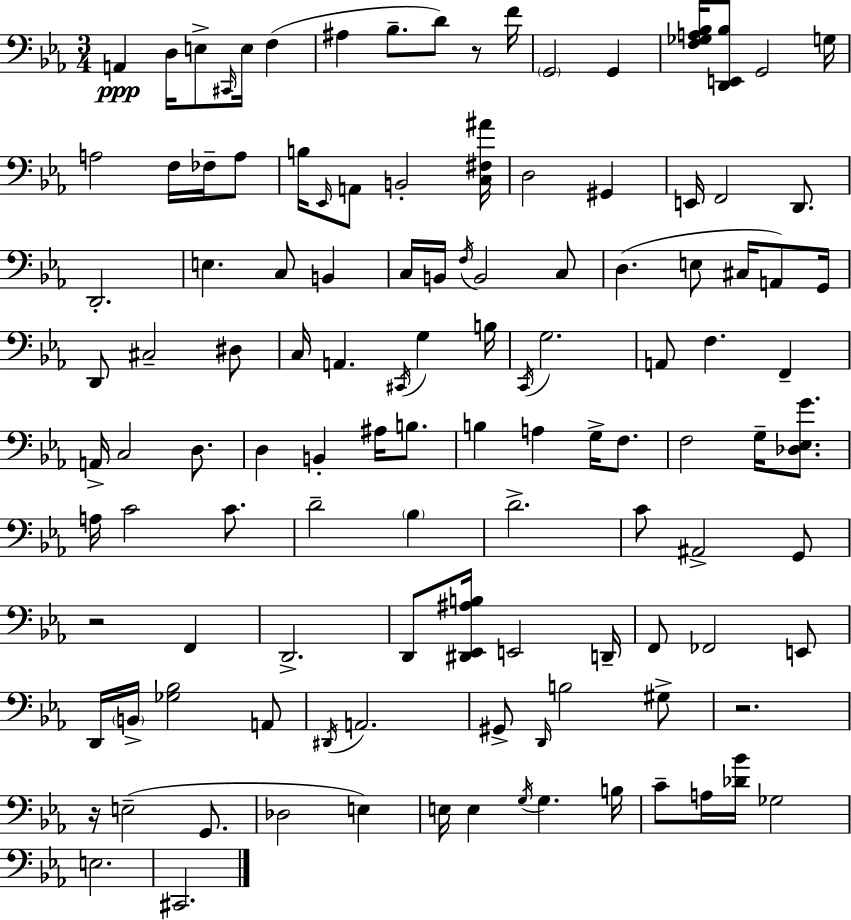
X:1
T:
M:3/4
L:1/8
K:Cm clef=bass
!ppp!=A,,2 D,/2 !accent!=E, {^C,,/2} =E,/2 (F,2 | ^A,2 !tenuto!B,3/2 D) z F/2 | G,,4 G,,2 | [F,_G,=A,B,]/2 [D,,=E,,B,] =G,,4 =G,/2 |
=A,4 F,/2 !tenuto!_F,/2 =A, | =B,/2 {E,,/2} =A,, .=B,,4 [C,^F,^A]/2 | D,4 ^G,,2 | =E,,/2 F,,4 D,,3/2 |
.D,,6 | =E,3 C, =B,,2 | C,/2 =B,,/2 {/F,/2} =B,,4 C, | (D,3 =E, ^C,/2 =A,,) G,,/2 |
D,, !tenuto!^C,4 ^D, | C,/2 =A,,3 {/^C,,/2} G,2 =B,/2 | {/C,,/2} G,6 | =A,, F,3 !tenuto!F,,2 |
!accent!=A,,/2 C,4 D,3/2 | D,2 .=B,,2 ^A,/2 =B,3/2 | =B,2 =A,2 !accent!G,/2 F,3/2 | F,4 !tenuto!G,/2 [_D,E,G]3/2 |
=A,/2 C4 C3/2 | !tenuto!D4 B,2 | !accent!D6 | C !accent!^A,,4 G,, |
z4 F,,2 | !accent!D,,6 | D,, [^D,,E,,^A,=B,]/2 =E,,4 !tenuto!=D,,/2 | F,, _F,,4 =E,, |
D,,/2 !accent!=B,,/2 [_G,_B,]4 =A,, | {/^D,,/2} =A,,6 | !accent!^G,, {D,,/2} =B,4 !accent!^G, | z6 |
z/2 (!tenuto!=E,4 G,,3/2 | _D,4 =E,2) | =E,/2 =E,2 {/G,/2} G,3 =B,/2 | !tenuto!C =A,/2 [_DB]/2 _G,4 |
=E,6 | ^C,,6 |]